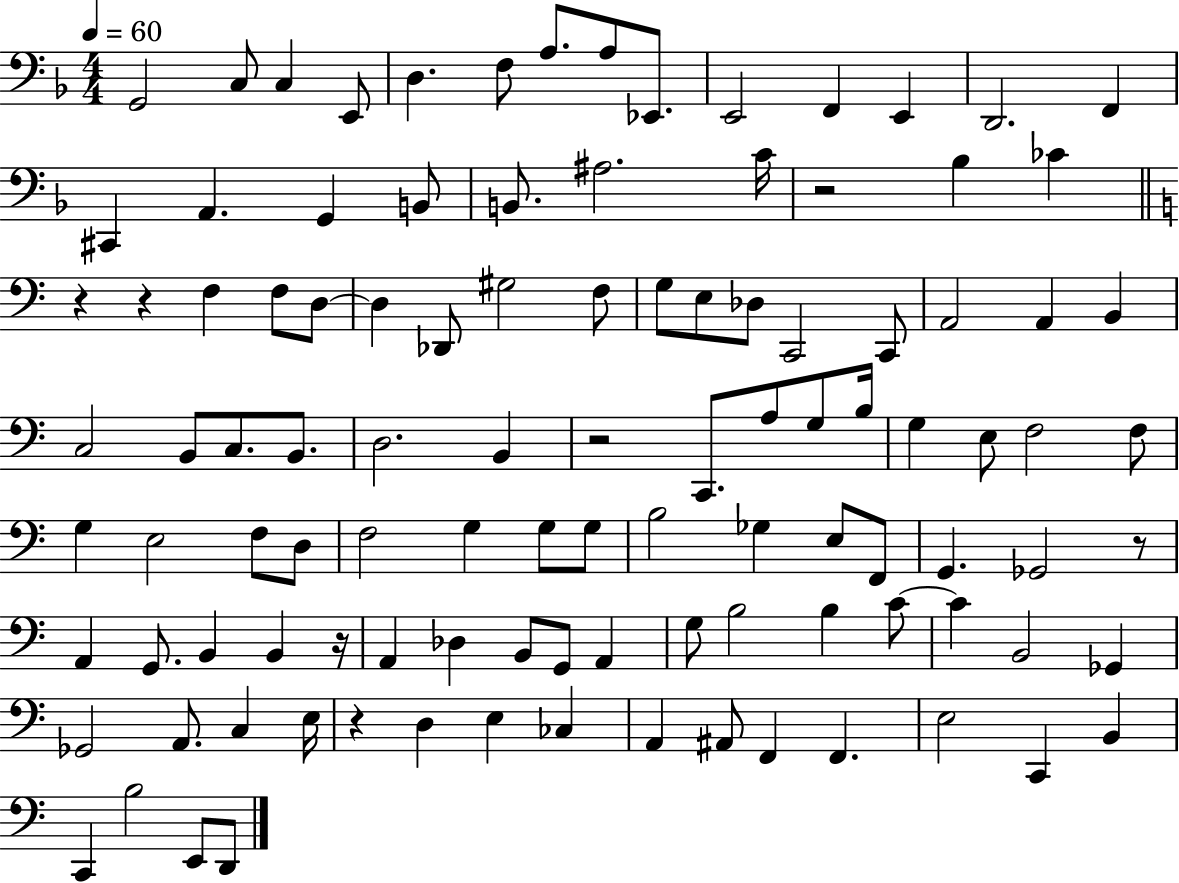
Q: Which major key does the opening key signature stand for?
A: F major